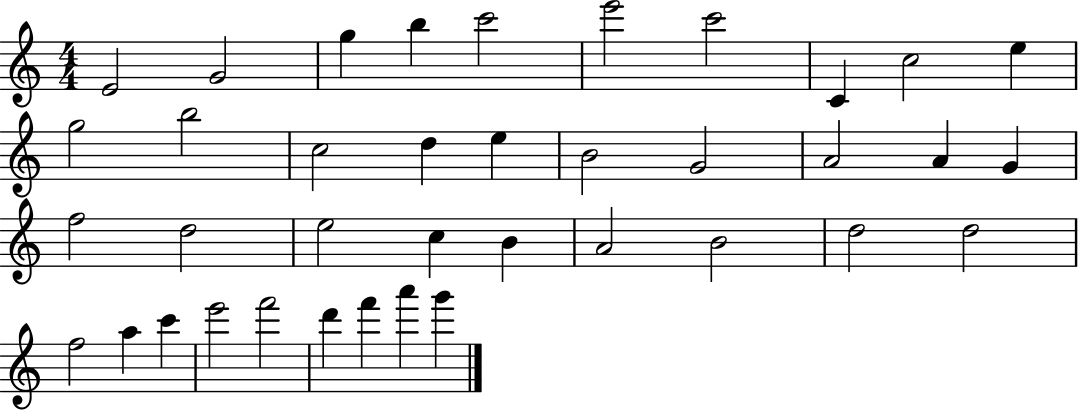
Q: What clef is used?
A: treble